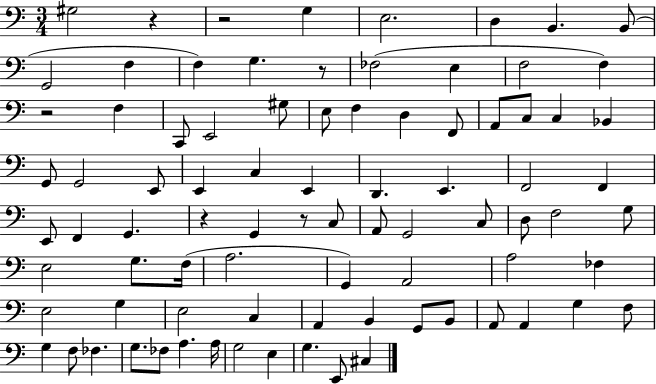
{
  \clef bass
  \numericTimeSignature
  \time 3/4
  \key c \major
  gis2 r4 | r2 g4 | e2. | d4 b,4. b,8( | \break g,2 f4 | f4) g4. r8 | fes2( e4 | f2 f4) | \break r2 f4 | c,8 e,2 gis8 | e8 f4 d4 f,8 | a,8 c8 c4 bes,4 | \break g,8 g,2 e,8 | e,4 c4 e,4 | d,4. e,4. | f,2 f,4 | \break e,8 f,4 g,4. | r4 g,4 r8 c8 | a,8 g,2 c8 | d8 f2 g8 | \break e2 g8. f16( | a2. | g,4) a,2 | a2 fes4 | \break e2 g4 | e2 c4 | a,4 b,4 g,8 b,8 | a,8 a,4 g4 f8 | \break g4 f8 fes4. | g8. fes8 a4. a16 | g2 e4 | g4. e,8 cis4 | \break \bar "|."
}